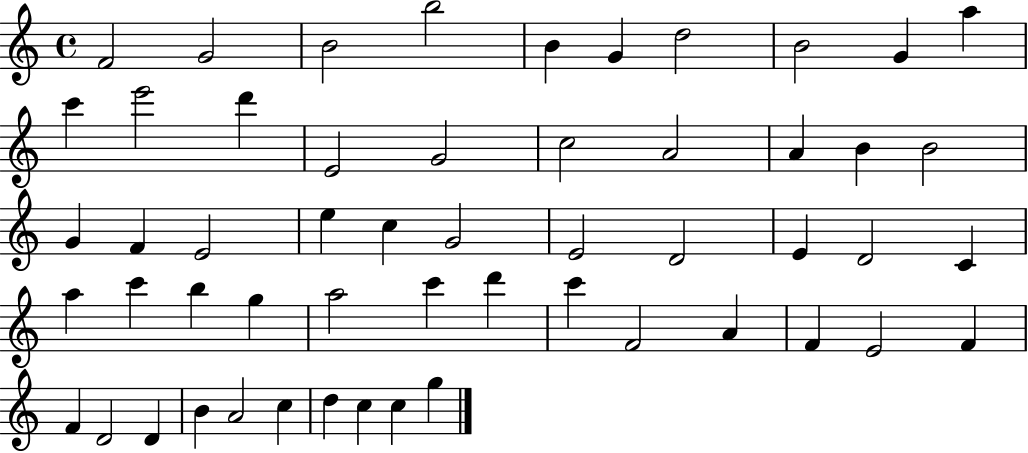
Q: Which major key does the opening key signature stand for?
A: C major